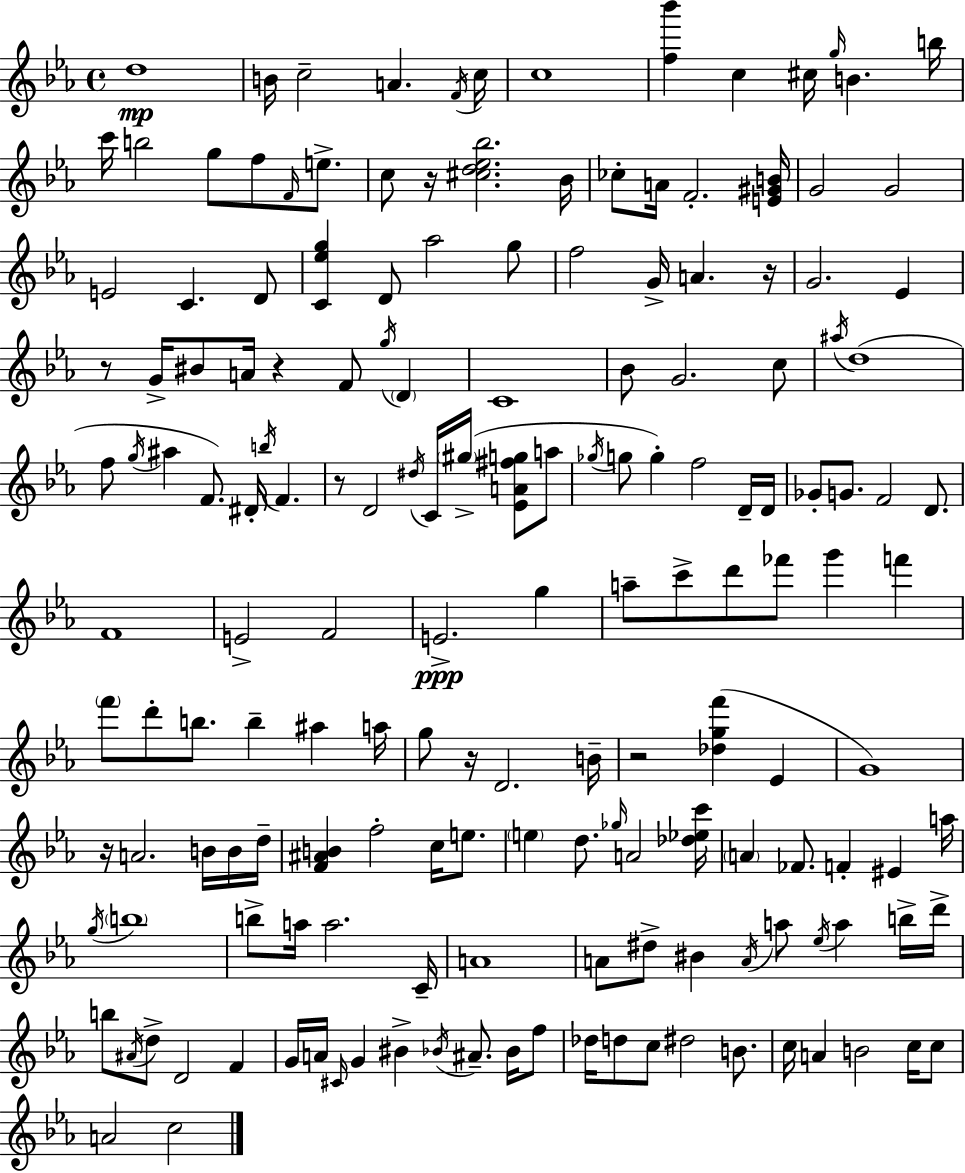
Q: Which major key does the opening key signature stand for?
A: Eb major